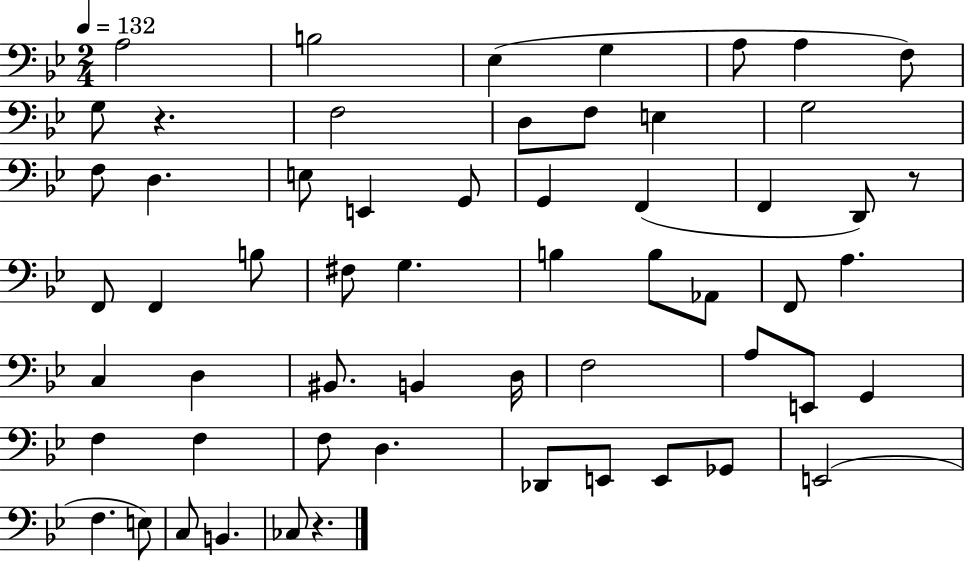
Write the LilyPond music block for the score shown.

{
  \clef bass
  \numericTimeSignature
  \time 2/4
  \key bes \major
  \tempo 4 = 132
  a2 | b2 | ees4( g4 | a8 a4 f8) | \break g8 r4. | f2 | d8 f8 e4 | g2 | \break f8 d4. | e8 e,4 g,8 | g,4 f,4( | f,4 d,8) r8 | \break f,8 f,4 b8 | fis8 g4. | b4 b8 aes,8 | f,8 a4. | \break c4 d4 | bis,8. b,4 d16 | f2 | a8 e,8 g,4 | \break f4 f4 | f8 d4. | des,8 e,8 e,8 ges,8 | e,2( | \break f4. e8) | c8 b,4. | ces8 r4. | \bar "|."
}